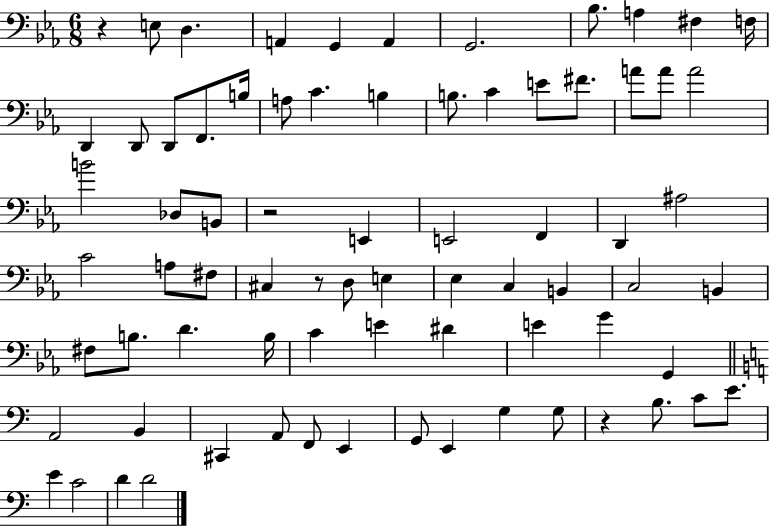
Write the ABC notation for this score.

X:1
T:
M:6/8
L:1/8
K:Eb clef=bass
z2 =E, D,3 | =A,,2 G,,2 =A,,2 | G,,6 | B,3/2 =A,2 ^F,2 =F,/2 |
D,,2 D,, D,, F,,3/2 =B,/2 | =A, C3 =B,2 | =B,3/2 C2 =E ^F3/2 | =A =A =A4 |
=B4 _D, =B,, | z4 =E,,2 | =E,,4 F,,2 | D,,2 ^A,4 |
C4 =A, ^F, | ^C,2 z D, =E,2 | E,2 C,2 =B,,2 | C,4 =B,,2 |
^F, =B,3/2 D3 =B,/2 | C2 =E2 ^D2 | =E2 G2 G,,2 ||
K:C clef=bass
A,,4 B,,2 | ^C,,2 A,, F,, E,,2 | G,, E,,2 G,2 G, | z2 B,3/2 C E3/2 |
E2 C4 | D2 D4 |]